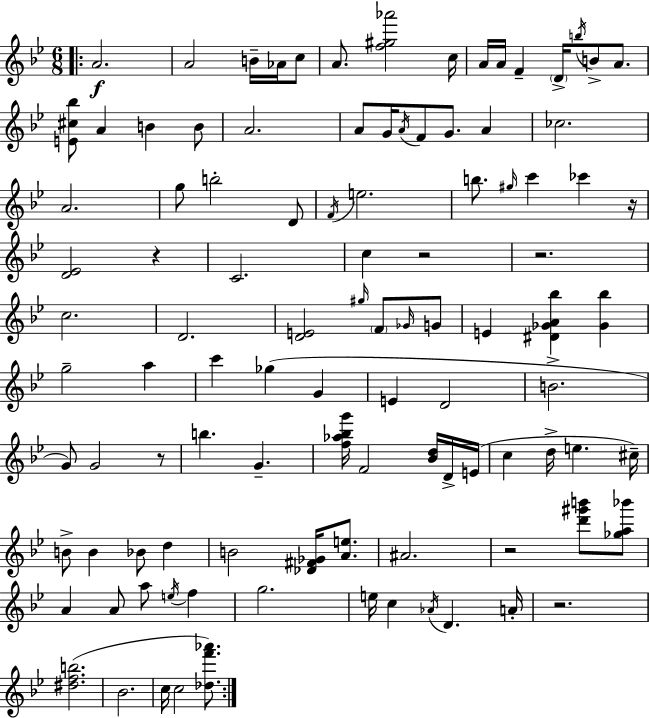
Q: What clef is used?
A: treble